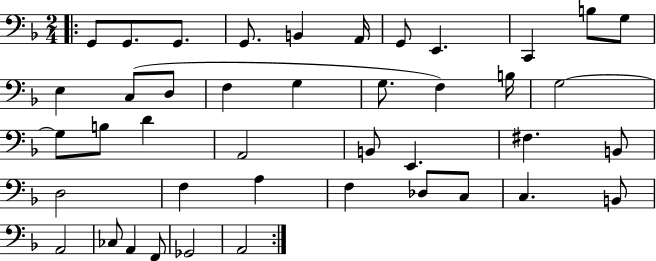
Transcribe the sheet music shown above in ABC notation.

X:1
T:
M:2/4
L:1/8
K:F clef=bass
|: G,, G,,3/2 G,,3/2 | G,,3/2 =B,,2 A,,/2 | G,, E,,3 | C,,2 =B, G, |
E,2 (C, D, | F,2 G,2 | G,3/2 F,2) =B,/2 | G,4- |
G, =B, D2 | A,,4 | =B,, E,,3 | ^F,3 =B,, |
D,4 | F,2 A,2 | F,2 _D, C, | C,3 =B,, |
A,,4 | _C, A,,2 F,, | _G,,4 | A,,4 :|